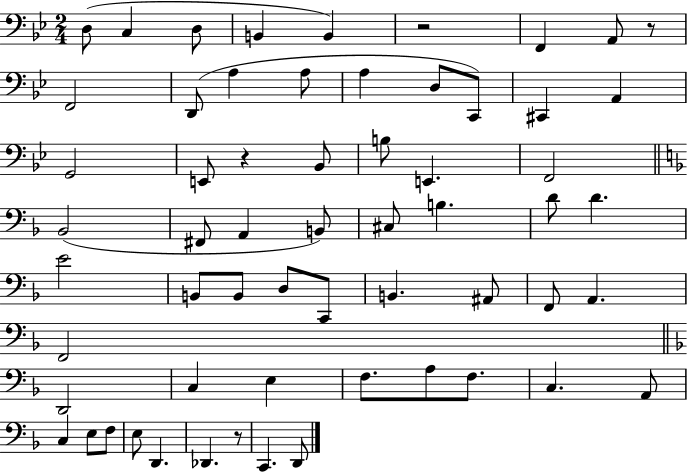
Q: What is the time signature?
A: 2/4